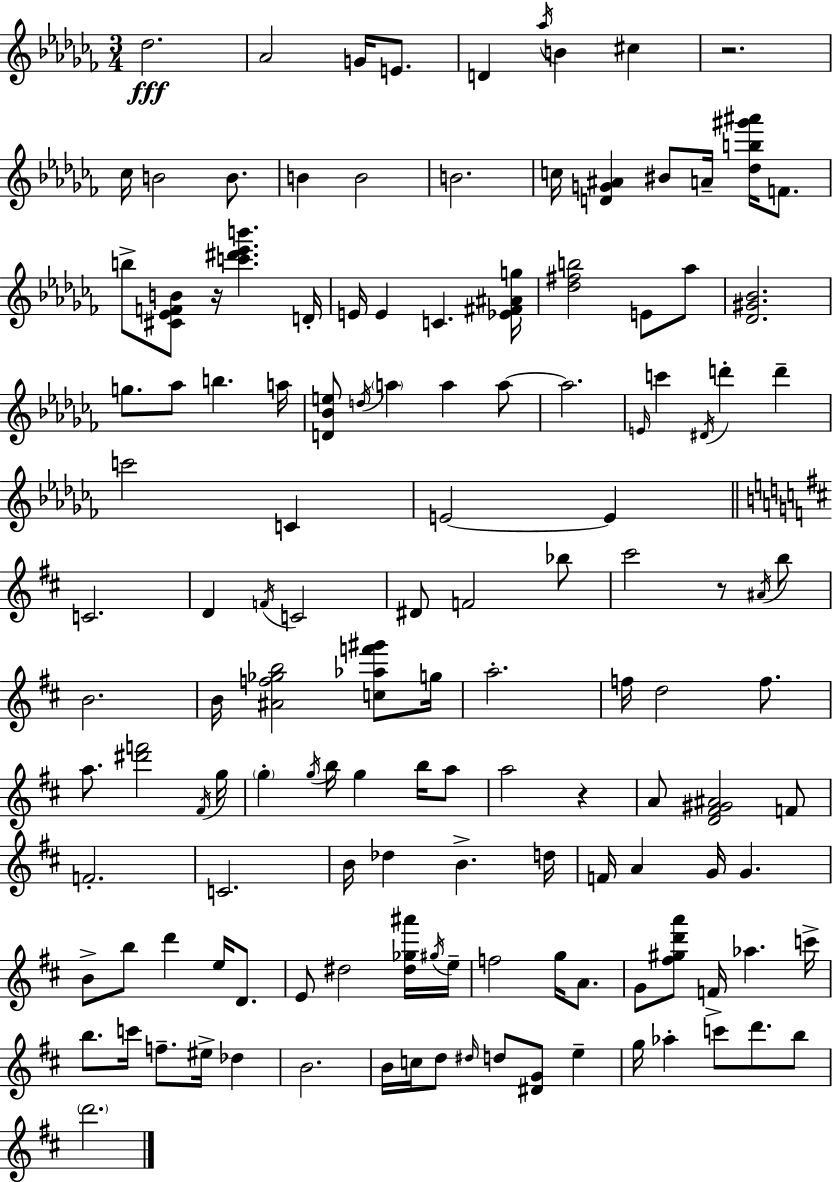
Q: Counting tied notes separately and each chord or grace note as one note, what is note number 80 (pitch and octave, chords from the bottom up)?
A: A5